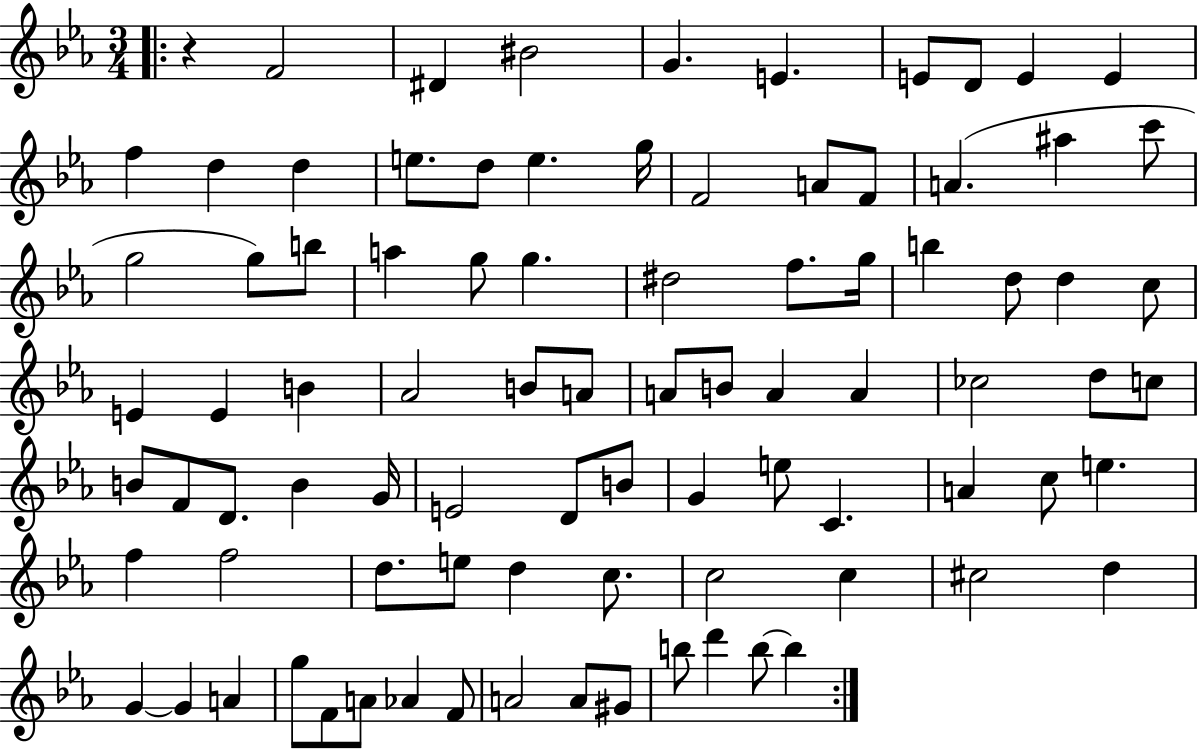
X:1
T:
M:3/4
L:1/8
K:Eb
|: z2 F4 | ^D2 ^B4 | G3 =E3 | =E D =E2 =E2 |
f2 d2 d2 | =e3/2 d =e3 g/2 | F4 =A F | (=A3 ^a2 c' |
g4 g) =b | =a2 g g3 | ^d4 f3/2 g/2 | =b2 d d2 c |
=E2 =E2 =B2 | A4 =B =A | =A =B =A2 =A2 | _c4 d =c |
=B F D3/2 =B2 G/2 | =E4 D =B | G2 =e C3 | =A2 c =e3 |
f2 f4 | d3/2 =e d2 c3/2 | c4 c2 | ^c4 d2 |
G2- G2 =A2 | g F =A _A2 F | =A4 =A ^G | =b d'2 =b- =b2 :|